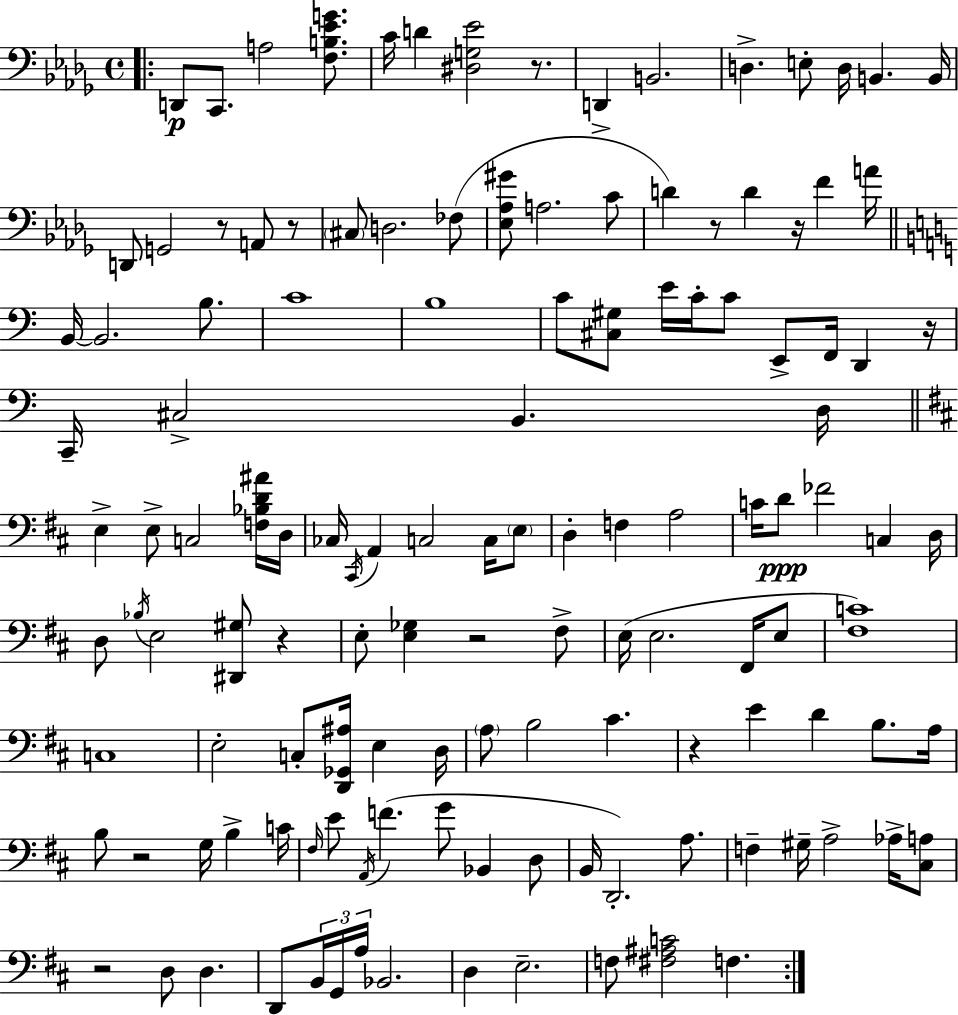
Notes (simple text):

D2/e C2/e. A3/h [F3,B3,Eb4,G4]/e. C4/s D4/q [D#3,G3,Eb4]/h R/e. D2/q B2/h. D3/q. E3/e D3/s B2/q. B2/s D2/e G2/h R/e A2/e R/e C#3/e D3/h. Fb3/e [Eb3,Ab3,G#4]/e A3/h. C4/e D4/q R/e D4/q R/s F4/q A4/s B2/s B2/h. B3/e. C4/w B3/w C4/e [C#3,G#3]/e E4/s C4/s C4/e E2/e F2/s D2/q R/s C2/s C#3/h B2/q. D3/s E3/q E3/e C3/h [F3,Bb3,D4,A#4]/s D3/s Cb3/s {C#2/s} A2/q C3/h C3/s E3/e D3/q F3/q A3/h C4/s D4/e Fb4/h C3/q D3/s D3/e {Bb3/s} E3/h [D#2,G#3]/e R/q E3/e [E3,Gb3]/q R/h F#3/e E3/s E3/h. F#2/s E3/e [F#3,C4]/w C3/w E3/h C3/e [D2,Gb2,A#3]/s E3/q D3/s A3/e B3/h C#4/q. R/q E4/q D4/q B3/e. A3/s B3/e R/h G3/s B3/q C4/s {F#3/s} E4/e {A2/s} F4/q. G4/e Bb2/q D3/e B2/s D2/h. A3/e. F3/q G#3/s A3/h Ab3/s [C#3,A3]/e R/h D3/e D3/q. D2/e 3(B2/s G2/s A3/s) Bb2/h. D3/q E3/h. F3/e [F#3,A#3,C4]/h F3/q.